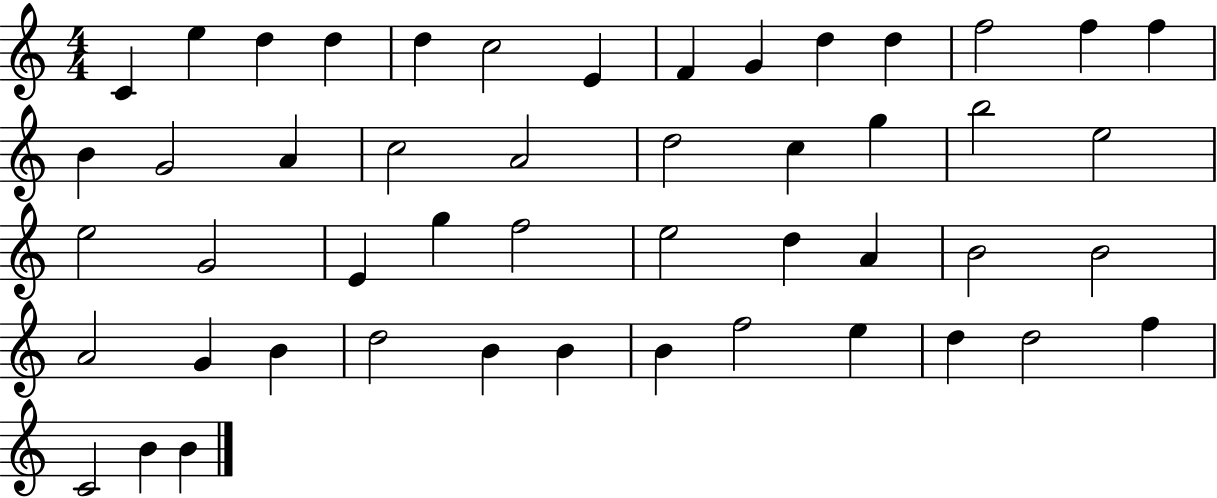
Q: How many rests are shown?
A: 0